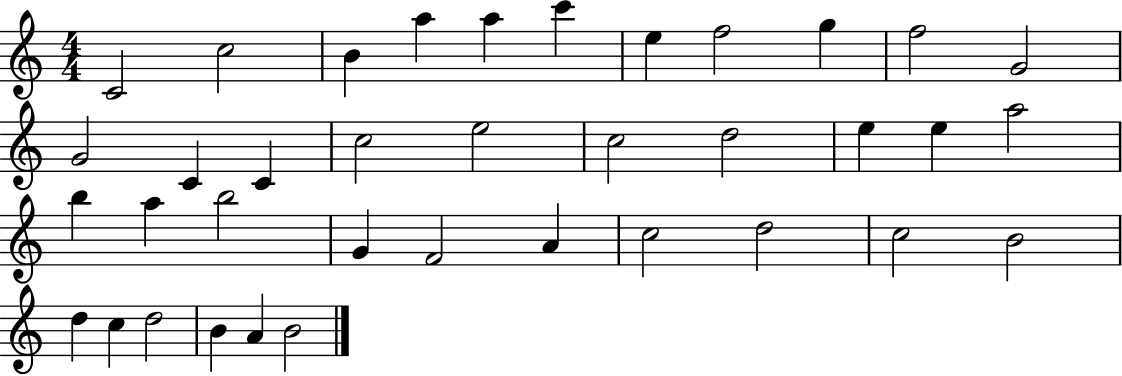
{
  \clef treble
  \numericTimeSignature
  \time 4/4
  \key c \major
  c'2 c''2 | b'4 a''4 a''4 c'''4 | e''4 f''2 g''4 | f''2 g'2 | \break g'2 c'4 c'4 | c''2 e''2 | c''2 d''2 | e''4 e''4 a''2 | \break b''4 a''4 b''2 | g'4 f'2 a'4 | c''2 d''2 | c''2 b'2 | \break d''4 c''4 d''2 | b'4 a'4 b'2 | \bar "|."
}